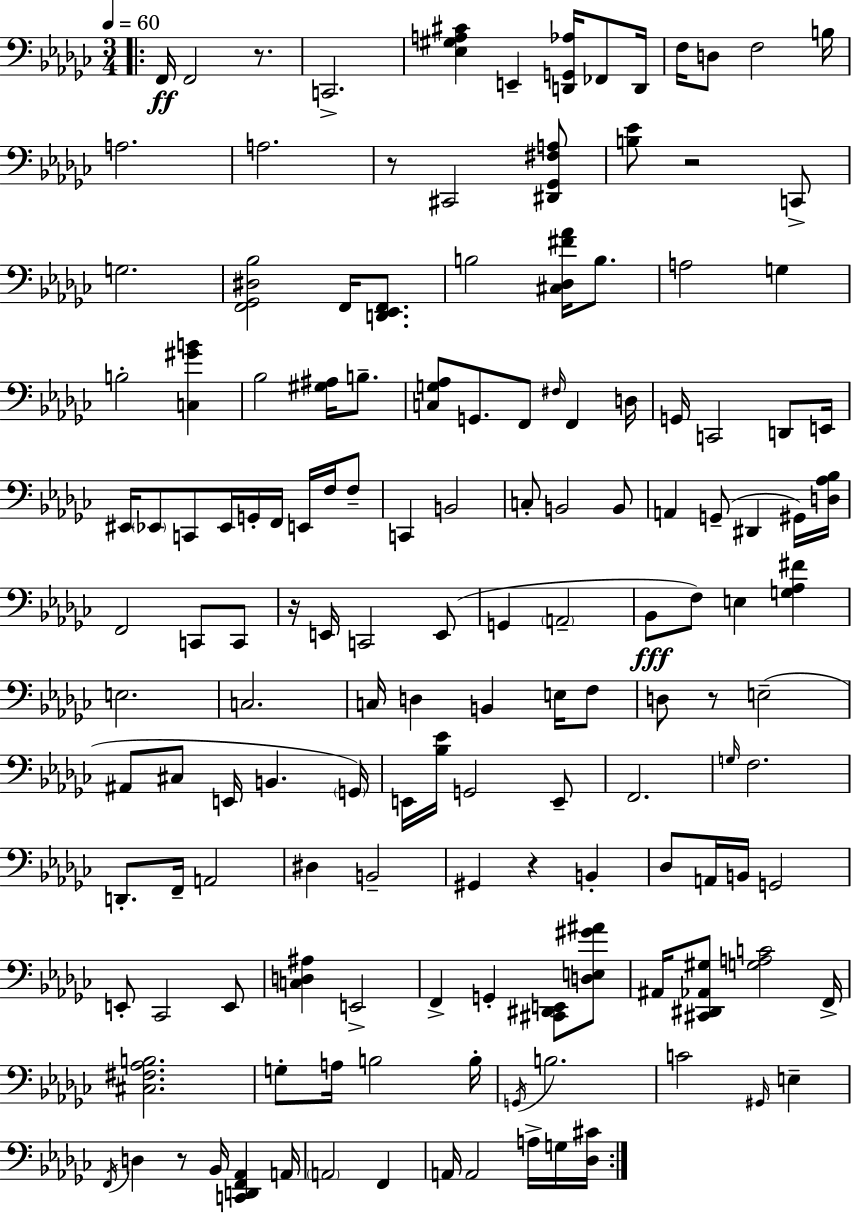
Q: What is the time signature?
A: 3/4